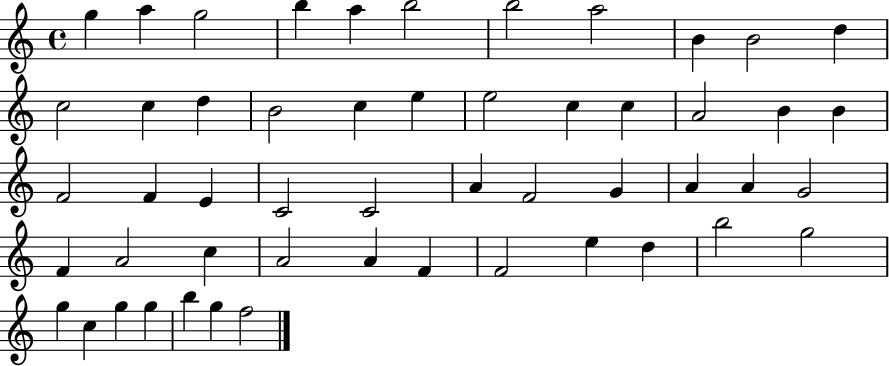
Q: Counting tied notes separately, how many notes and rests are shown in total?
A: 52